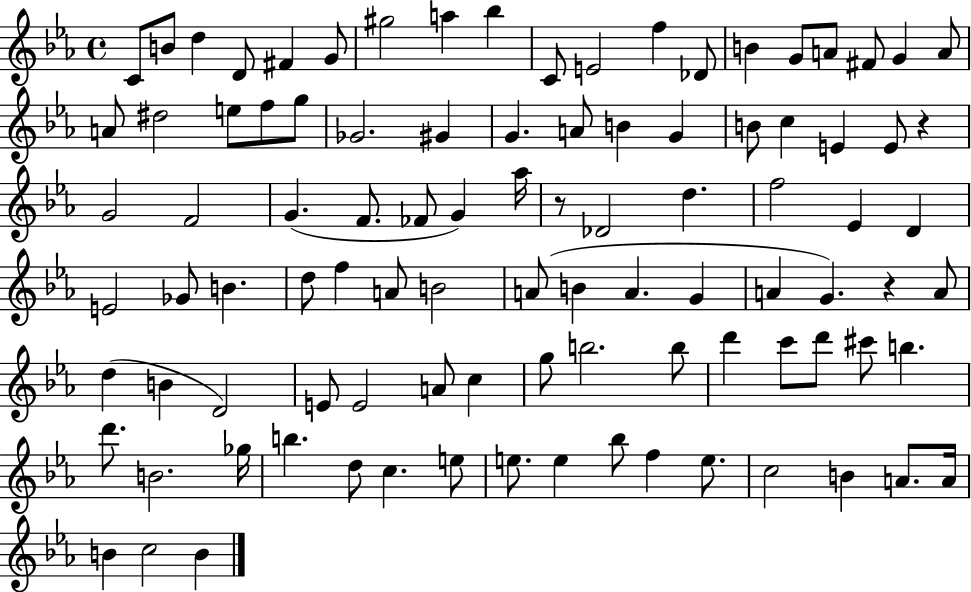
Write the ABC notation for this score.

X:1
T:
M:C
L:1/8
K:Eb
C =B d2 D ^F2 G | ^g4 =a2 b2 | C =E4 f2 _D | =B2 G =A ^F G2 =A |
=A ^d4 =e f g | _G6 ^G2 | G3 =A =B2 G2 | =B c2 =E2 =E z2 |
G4 F4 | (G3 F3/2 _F G2) a/2 | z _D4 =d3 | f4 E2 D2 |
=E4 _G =B3 | d f2 =A =B4 | (=A =B2 =A3 G2 | =A2 G3) z2 =A |
(d2 =B2 D4) | =E =E4 =A c2 | g =b6 =b | d'2 c' d' ^c' =b3 |
d'3/2 =B6 _g/2 | =b3 d c3 =e | =e3/2 =e2 b f2 =e3/2 | c4 =B2 =A3/2 =A/2 |
=B2 c4 =B2 |]